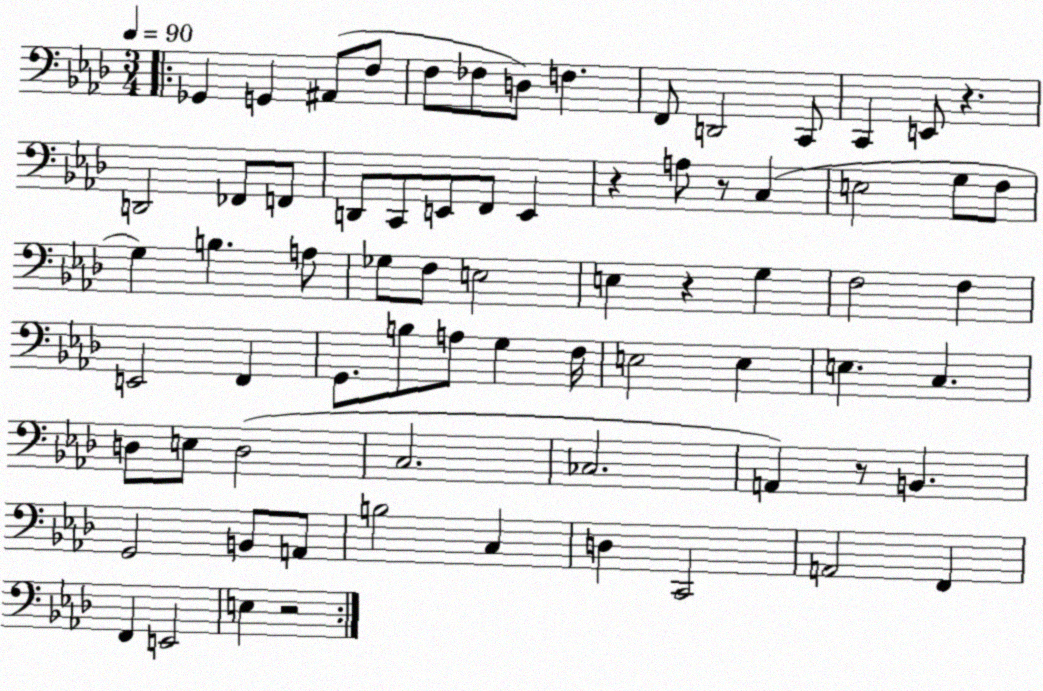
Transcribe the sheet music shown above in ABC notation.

X:1
T:
M:3/4
L:1/8
Q:1/4=90
K:Ab clef=bass
|: _G,,2 =G,,2 (^A,, F, | F, _F, =D,) =F,3 | F,, =D,,4 C,, | C,,2 =E,, z3 |
=D,,4 _F,, =F,, | =D,, C,, =E,, F,, =E,,2 | z2 =A, z (C,2 | =E,4 G, F, |
G,2) =B,3 =A, | _G, F, =E,4 | =E,2 z2 G,2 | F,4 F,2 |
=E,,4 F,,2 | G,,3/2 =B, =A, G,2 F,/2 | =E,4 =E,2 | =E,3 C,3 |
=D, =E, (=D,4 | C,6 | _C,6 | =A,,2) z =B,,3 |
G,,4 =B,, =A,, | =B,4 C,2 | =D,2 C,,4 | =A,,4 F,,2 |
F,,2 =E,,4 | =E,2 z4 :|